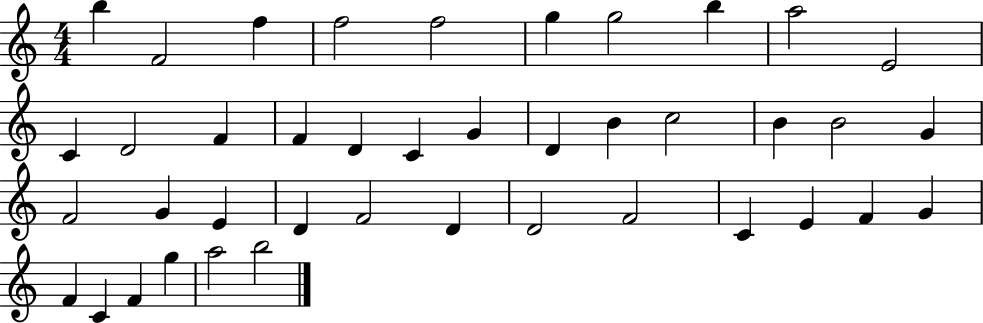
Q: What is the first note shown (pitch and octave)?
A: B5